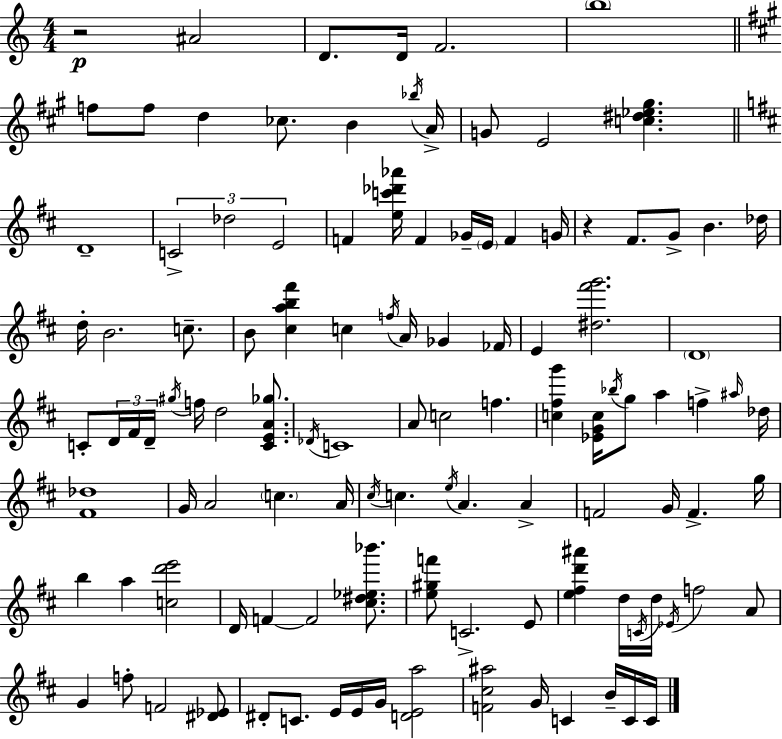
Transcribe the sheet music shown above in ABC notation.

X:1
T:
M:4/4
L:1/8
K:C
!p!z4 ^A4 | D3/2 D/2 F6 | b8 ||
K:A
=f =f d2 _c3/2 B2 {/_b/2} !accent!A/2 | =G E4 [=c^d_e^g]3 ||
K:D
!tenuto!D8 | (3!accent!=C4 _d4 E4 | =F2 [e=c'_d'_a']/2 =F2 !tenuto!_G/2 E/2 =F2 =G/2 | z2 F3/2 !accent!G B3 _d/2 |
.d/2 B6 !tenuto!=c3/2 | B [cabf']2 =c2 {/=f/2} A/2 _G2 _F/2 | E2 [^df'g']6 | D8 |
.=C (3D/2 F/2 !tenuto!D/2 {/^g/2} =f/2 d4 [=CEA_g]3/2 | {/_D/2} =C8 | A =c4 =f3 | [=cfg']2 [_EG=c]/2 {/_b/2} g a2 !accent!=f2 {^a/2} _d/2 |
[F_d]8 | G/2 A4 =c3 A/2 | {/c/2} =c3 {/e/2} A3 !accent!A2 | =F4 G/2 !accent!=F3 g/2 |
b2 a2 [=cd'e']4 | D/2 =F2- =F4 [c^d_e_b']3/2 | [e^g=f'] !accent!=C6 E | [efd'^a']2 d/2 {/=C/2} d/2 {/_E/2} =f4 =A |
G2 .=f =F4 [^D_E] | .^D =C3/2 E/2 E/2 G/2 [=DEa]4 | [=Fc^a]4 G/2 =C2 !tenuto!B/2 =C/2 =C/2 |]